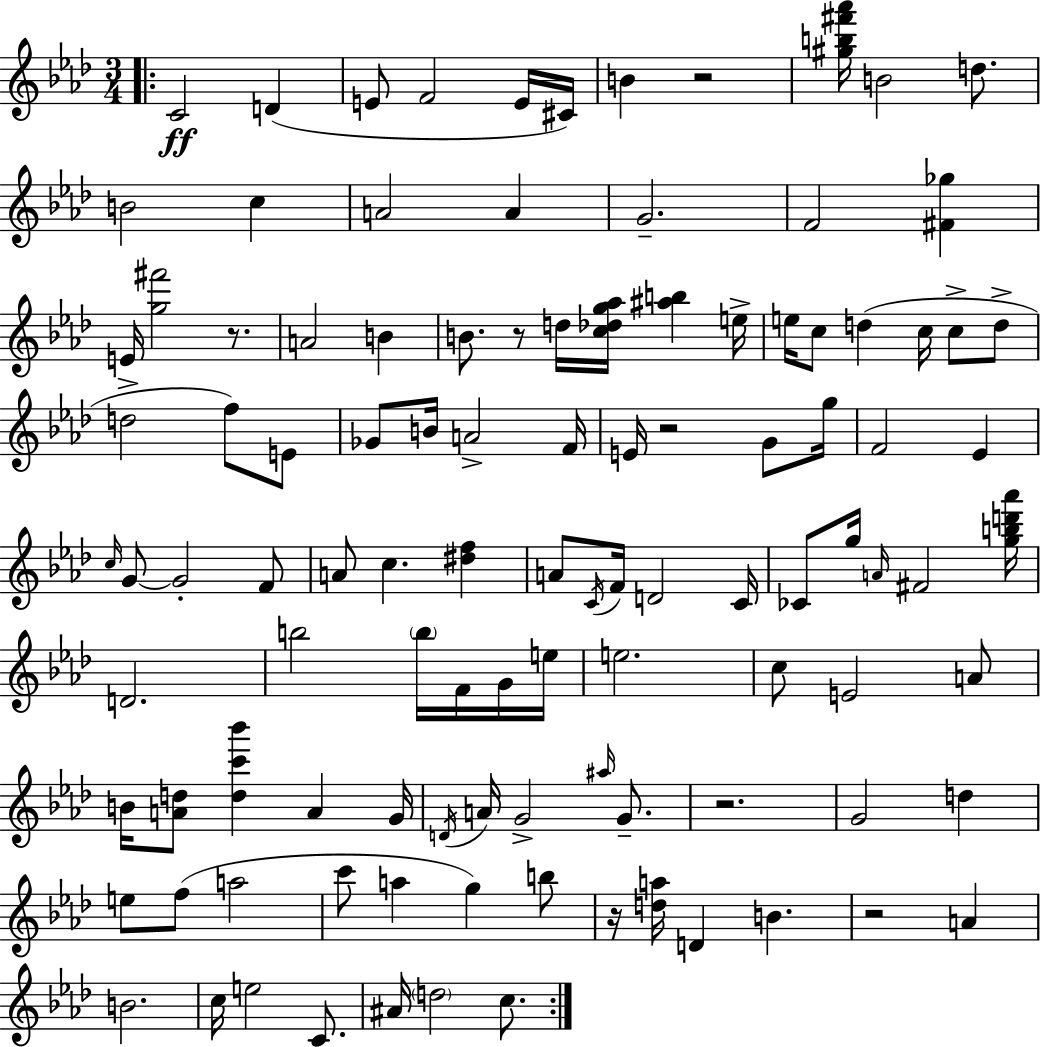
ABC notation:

X:1
T:
M:3/4
L:1/8
K:Ab
|: !ff!C4 (=D2 | =E F4 =E/2 ^C/2) | =B2 z4 | [^g=b^f'a']/2 =B4 =d3/2 |
=B4 c2 | =A4 =A2 | !tenuto!G6 | F4 [^F_g]2 |
=E/2 [g^f']4 z3/2 | =A4 =B2 | =B3/2 z =d/2 [c_dga]/2 [^a=b]2 !accent!=e/2 | =e/2 c (=d2 c/2 !accent!c !accent!=d |
!accent!=d4 f) =E | _G =B/2 !accent!=A4 F/2 | =E/2 z4 G g/2 | F4 E2 |
{c/2} G- .G4 F | =A c3 [^df]2 | =A {/C/2} F/2 =D4 C/2 | _C g/2 {=A/2} ^F4 [g=b=d'_a']/2 |
=D6 | =b4 =b/2 F/2 G/2 =e/2 | =e6 | c =E4 =A |
=B/2 [=A=d] [=dc'_b']2 =A2 G/2 | {/=D/2} =A/2 !accent!G4 {^a/2} !tenuto!G3/2 | z6 | G4 =d2 |
=e (f =a4 | c' =a2 g2) =b | z/2 [=d=a]/2 =D2 =B3 | z4 =A2 |
=B6 | c/2 =e4 C3/2 | ^A/2 =d4 c3/2 :|